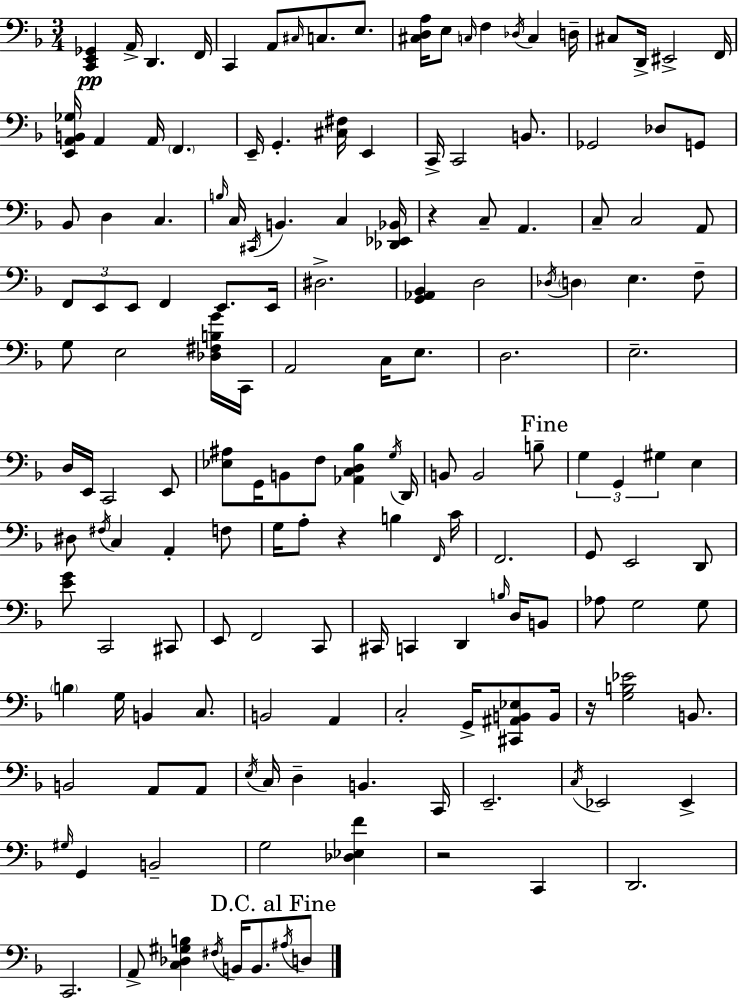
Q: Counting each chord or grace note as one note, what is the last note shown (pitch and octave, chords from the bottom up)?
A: D3